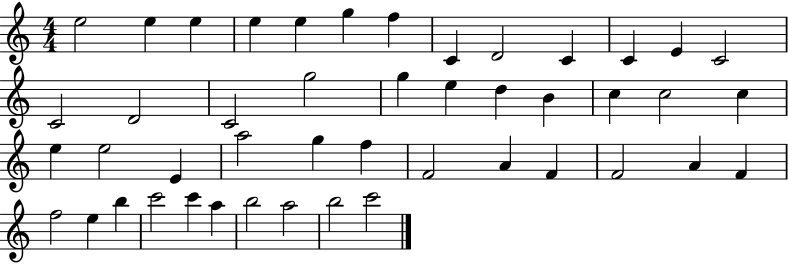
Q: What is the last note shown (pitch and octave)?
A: C6